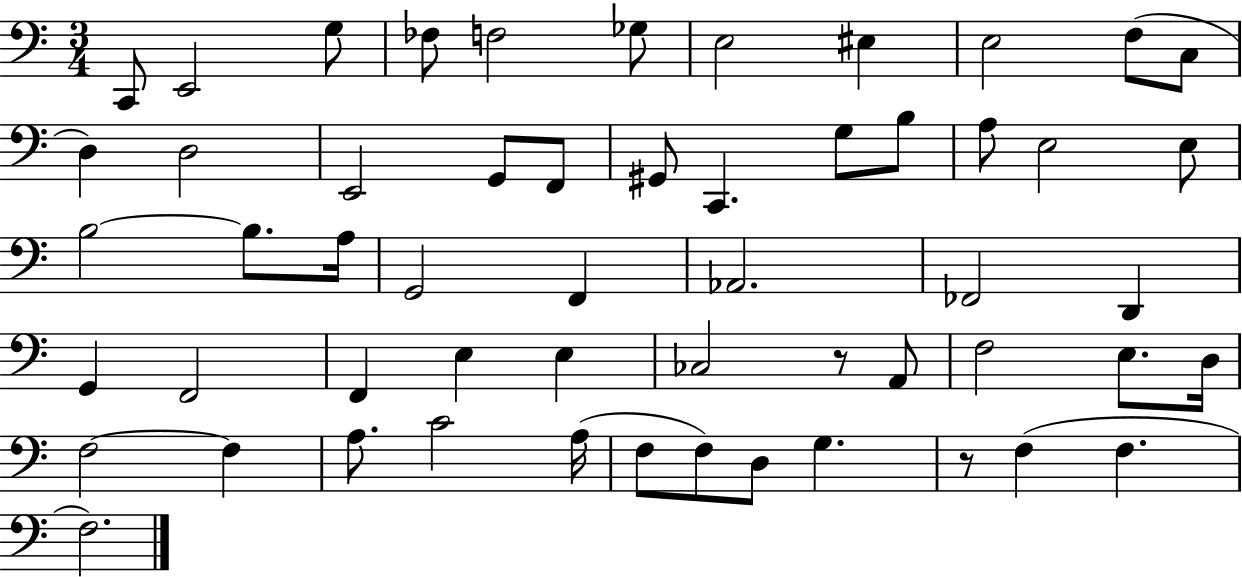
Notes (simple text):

C2/e E2/h G3/e Fb3/e F3/h Gb3/e E3/h E#3/q E3/h F3/e C3/e D3/q D3/h E2/h G2/e F2/e G#2/e C2/q. G3/e B3/e A3/e E3/h E3/e B3/h B3/e. A3/s G2/h F2/q Ab2/h. Fb2/h D2/q G2/q F2/h F2/q E3/q E3/q Cb3/h R/e A2/e F3/h E3/e. D3/s F3/h F3/q A3/e. C4/h A3/s F3/e F3/e D3/e G3/q. R/e F3/q F3/q. F3/h.